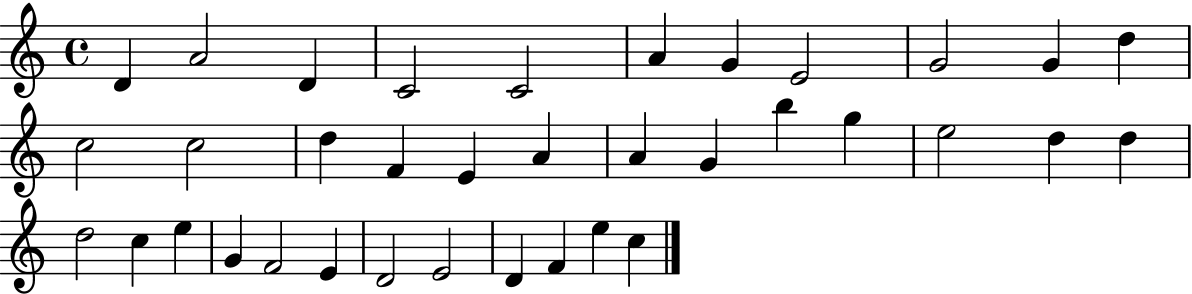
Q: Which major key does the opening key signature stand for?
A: C major